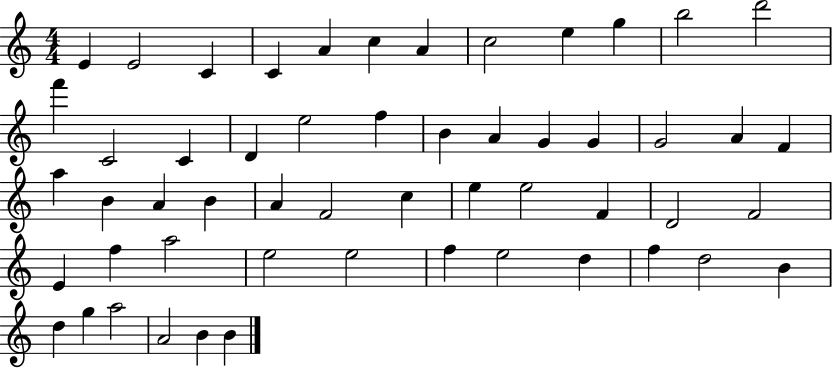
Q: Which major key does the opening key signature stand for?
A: C major